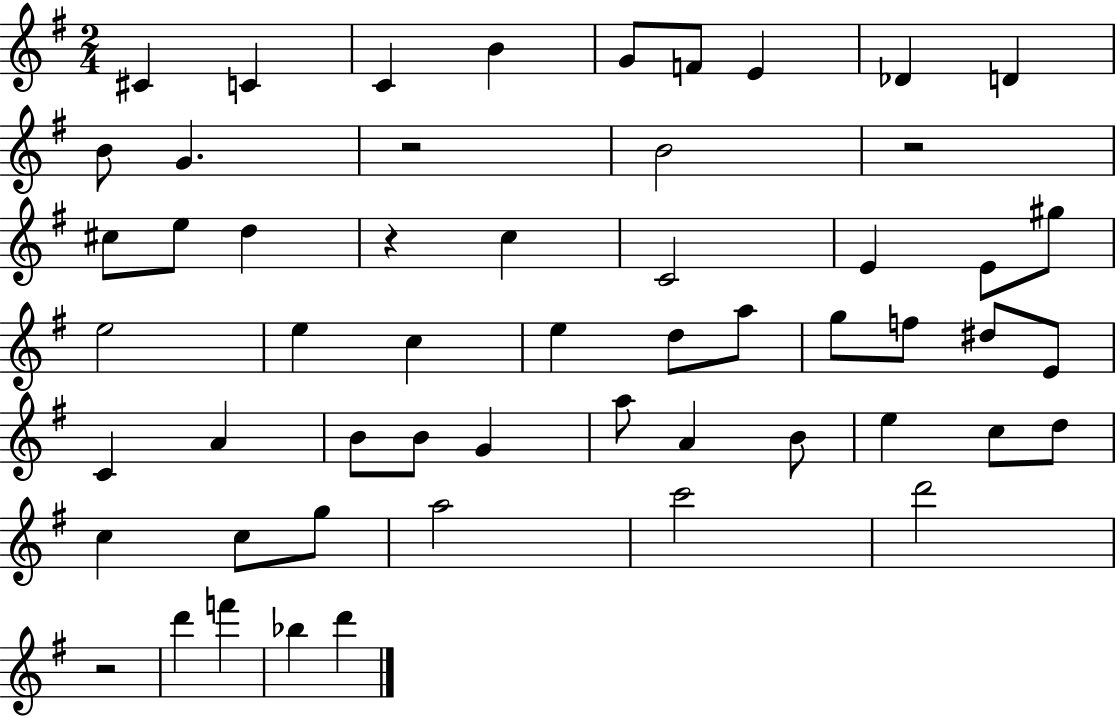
X:1
T:
M:2/4
L:1/8
K:G
^C2 =C2 | C2 B2 | G =F E2 | _D2 =D2 |
B G3 | z4 | B4 | z4 |
^c e d2 | z2 c2 | C4 | E2 E ^g |
e4 | e2 c2 | e2 d a | g =f ^d E |
C2 A2 | B B G2 | a A2 B | e2 c d |
c2 c g | a4 | c'4 | d'4 |
z4 | d'2 =f'2 | _b2 d'2 |]